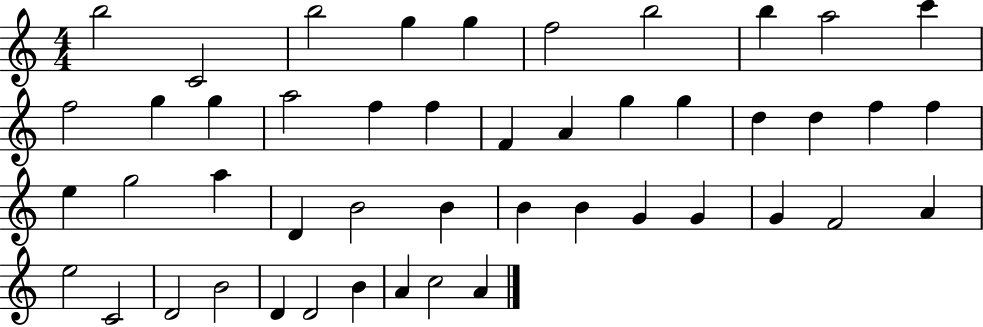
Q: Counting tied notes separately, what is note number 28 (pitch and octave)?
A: D4